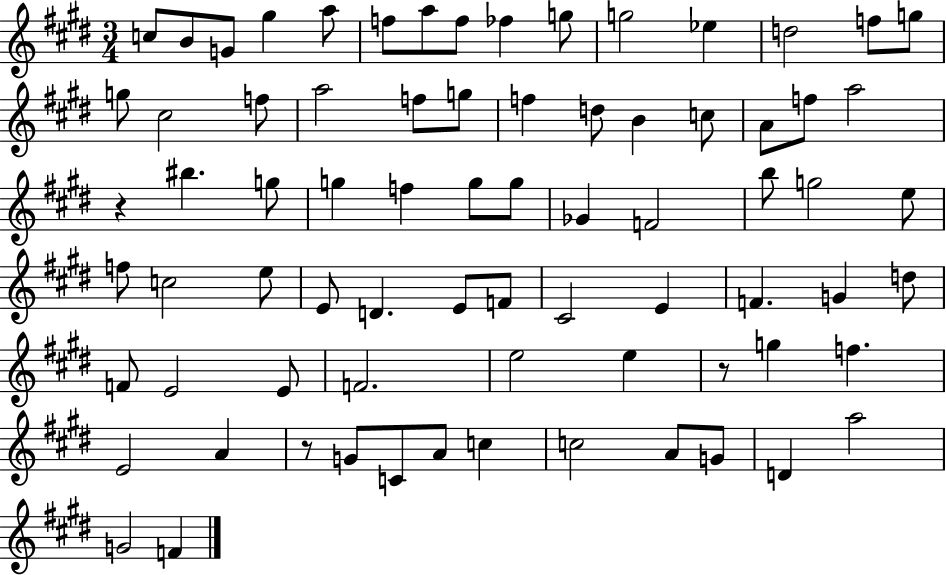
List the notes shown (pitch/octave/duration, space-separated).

C5/e B4/e G4/e G#5/q A5/e F5/e A5/e F5/e Fb5/q G5/e G5/h Eb5/q D5/h F5/e G5/e G5/e C#5/h F5/e A5/h F5/e G5/e F5/q D5/e B4/q C5/e A4/e F5/e A5/h R/q B#5/q. G5/e G5/q F5/q G5/e G5/e Gb4/q F4/h B5/e G5/h E5/e F5/e C5/h E5/e E4/e D4/q. E4/e F4/e C#4/h E4/q F4/q. G4/q D5/e F4/e E4/h E4/e F4/h. E5/h E5/q R/e G5/q F5/q. E4/h A4/q R/e G4/e C4/e A4/e C5/q C5/h A4/e G4/e D4/q A5/h G4/h F4/q